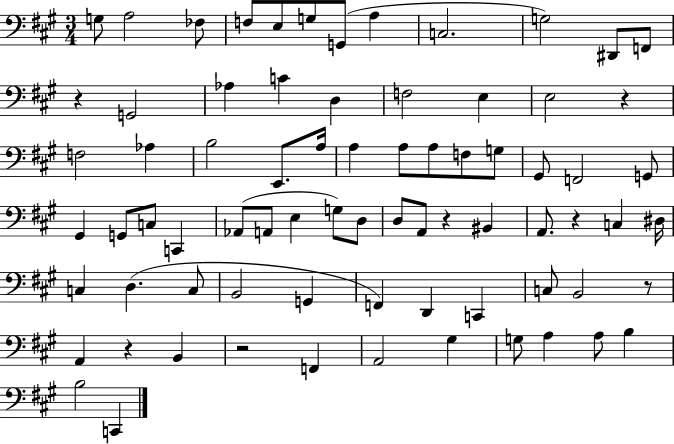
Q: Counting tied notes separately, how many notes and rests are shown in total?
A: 75